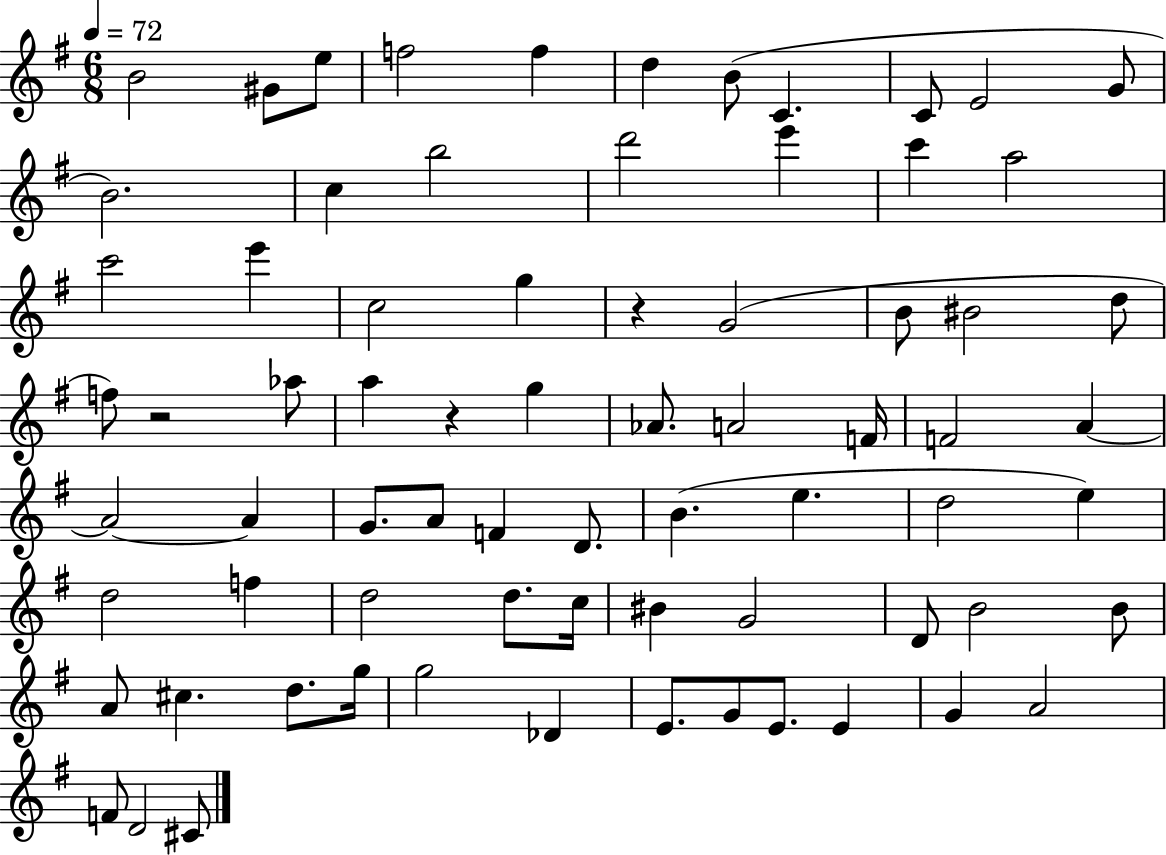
B4/h G#4/e E5/e F5/h F5/q D5/q B4/e C4/q. C4/e E4/h G4/e B4/h. C5/q B5/h D6/h E6/q C6/q A5/h C6/h E6/q C5/h G5/q R/q G4/h B4/e B#4/h D5/e F5/e R/h Ab5/e A5/q R/q G5/q Ab4/e. A4/h F4/s F4/h A4/q A4/h A4/q G4/e. A4/e F4/q D4/e. B4/q. E5/q. D5/h E5/q D5/h F5/q D5/h D5/e. C5/s B#4/q G4/h D4/e B4/h B4/e A4/e C#5/q. D5/e. G5/s G5/h Db4/q E4/e. G4/e E4/e. E4/q G4/q A4/h F4/e D4/h C#4/e